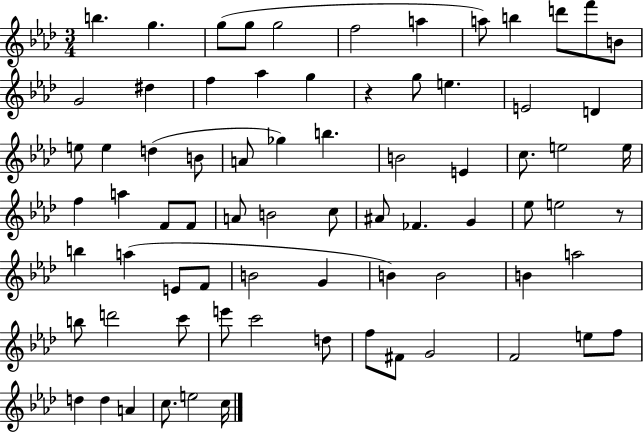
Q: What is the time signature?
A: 3/4